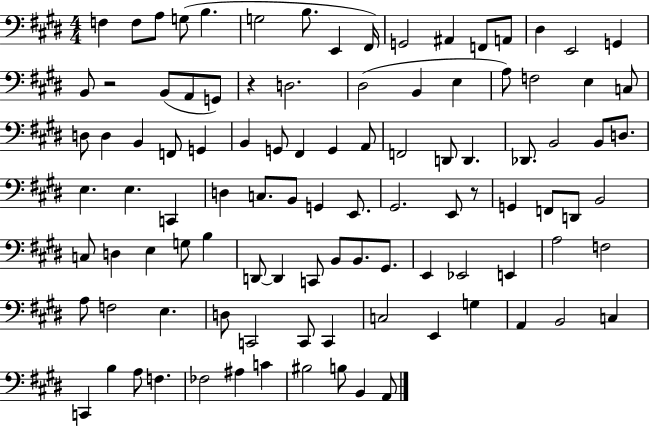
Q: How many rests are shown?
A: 3